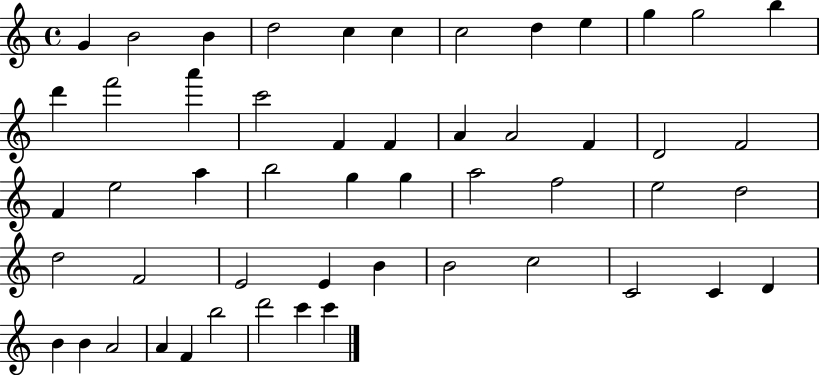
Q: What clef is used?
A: treble